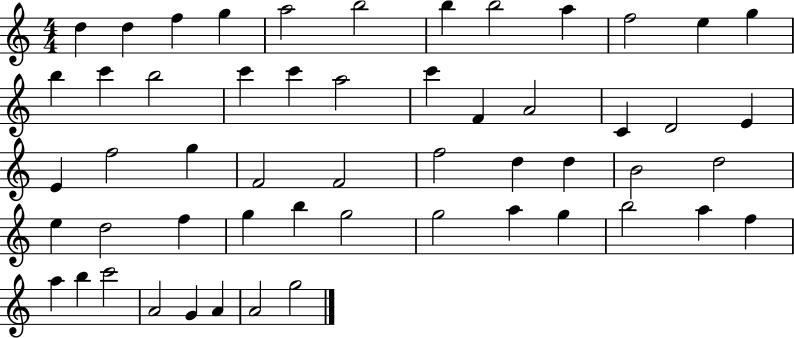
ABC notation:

X:1
T:
M:4/4
L:1/8
K:C
d2 d2 f2 g2 | a4 b4 | b2 b4 a2 | f4 e2 g2 |
b2 c'2 b4 | c'2 c'2 a4 | c'2 F2 A4 | C2 D4 E2 |
E2 f4 g2 | F4 F4 | f4 d2 d2 | B4 d4 |
e2 d4 f2 | g2 b2 g4 | g4 a2 g2 | b4 a2 f2 |
a2 b2 c'4 | A4 G2 A2 | A4 g4 |]